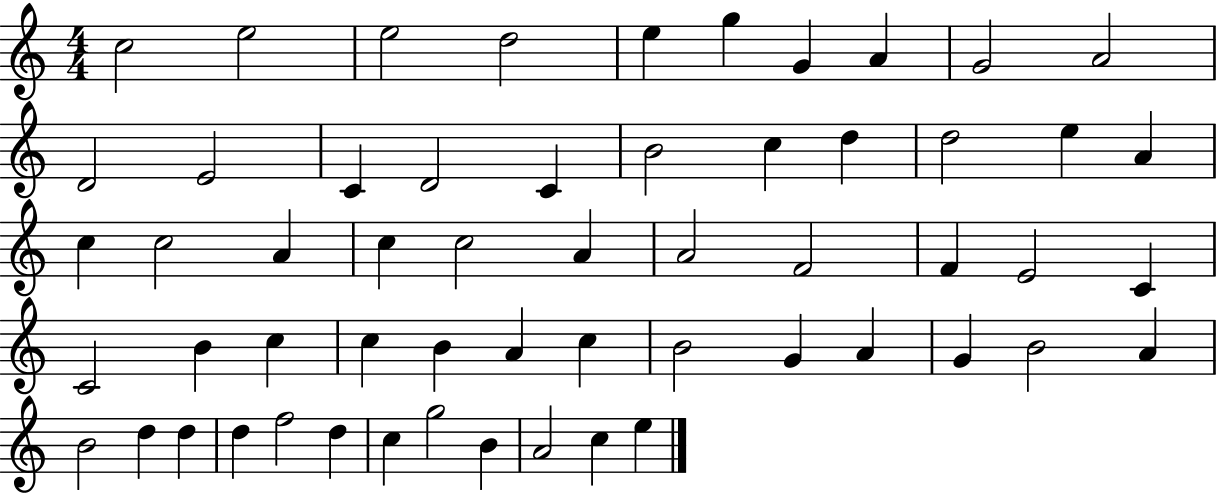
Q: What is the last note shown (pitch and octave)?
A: E5